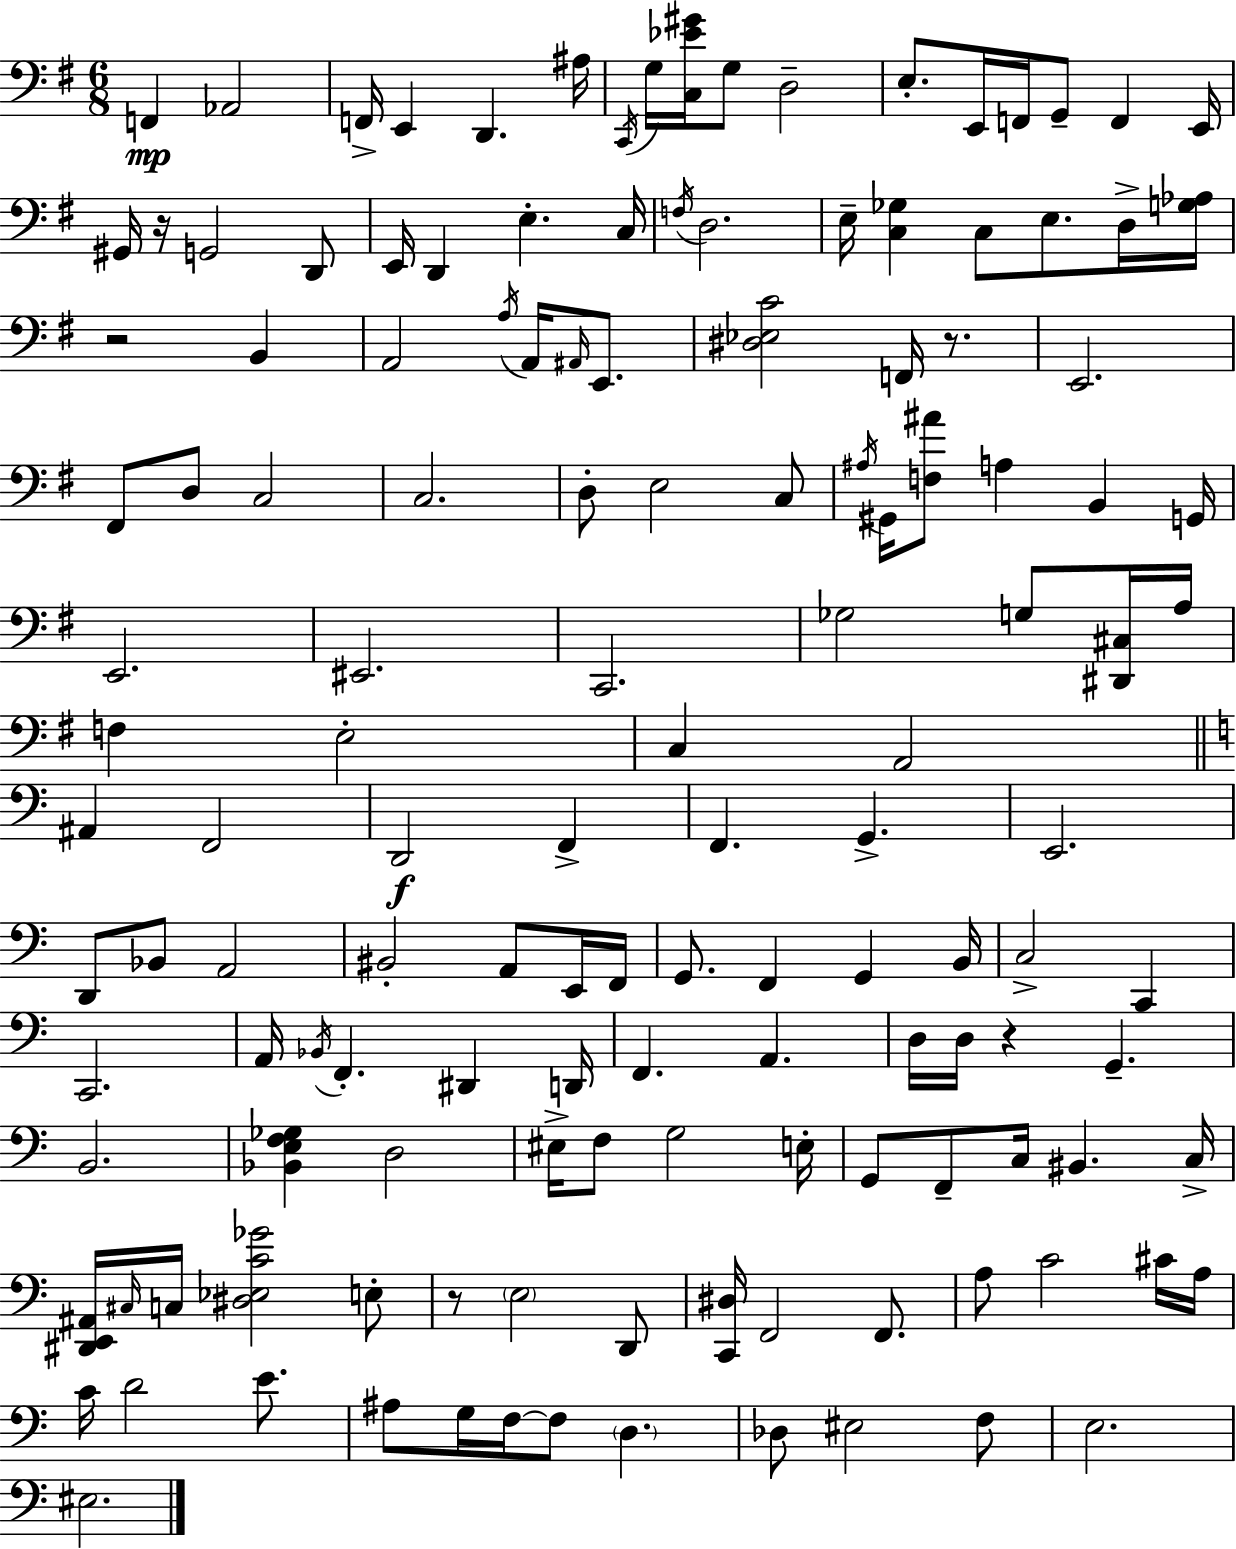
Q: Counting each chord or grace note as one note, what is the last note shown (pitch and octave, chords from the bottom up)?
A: E#3